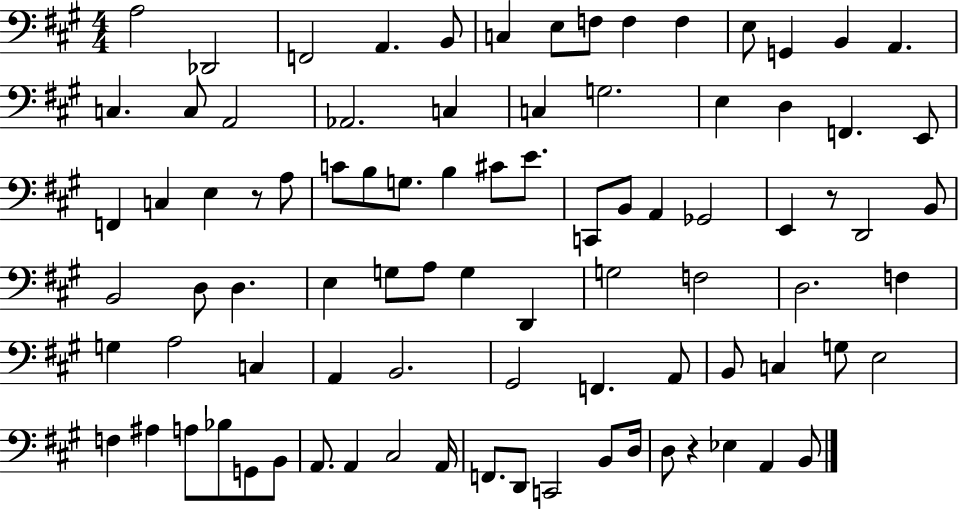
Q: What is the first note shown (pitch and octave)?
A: A3